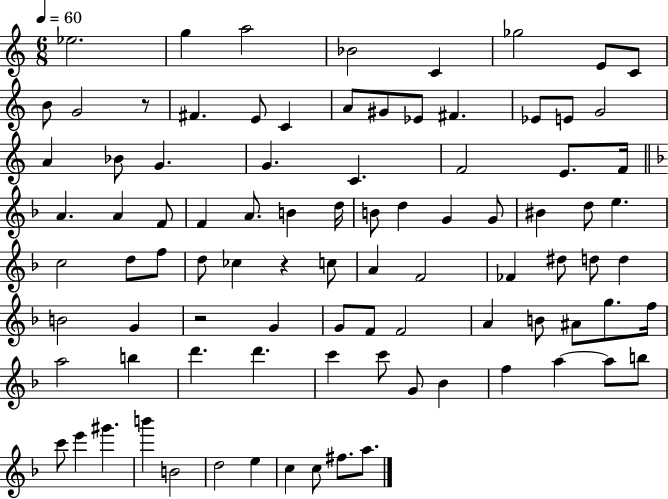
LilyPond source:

{
  \clef treble
  \numericTimeSignature
  \time 6/8
  \key c \major
  \tempo 4 = 60
  ees''2. | g''4 a''2 | bes'2 c'4 | ges''2 e'8 c'8 | \break b'8 g'2 r8 | fis'4. e'8 c'4 | a'8 gis'8 ees'8 fis'4. | ees'8 e'8 g'2 | \break a'4 bes'8 g'4. | g'4. c'4. | f'2 e'8. f'16 | \bar "||" \break \key f \major a'4. a'4 f'8 | f'4 a'8. b'4 d''16 | b'8 d''4 g'4 g'8 | bis'4 d''8 e''4. | \break c''2 d''8 f''8 | d''8 ces''4 r4 c''8 | a'4 f'2 | fes'4 dis''8 d''8 d''4 | \break b'2 g'4 | r2 g'4 | g'8 f'8 f'2 | a'4 b'8 ais'8 g''8. f''16 | \break a''2 b''4 | d'''4. d'''4. | c'''4 c'''8 g'8 bes'4 | f''4 a''4~ a''8 b''8 | \break c'''8 e'''4 gis'''4. | b'''4 b'2 | d''2 e''4 | c''4 c''8 fis''8. a''8. | \break \bar "|."
}